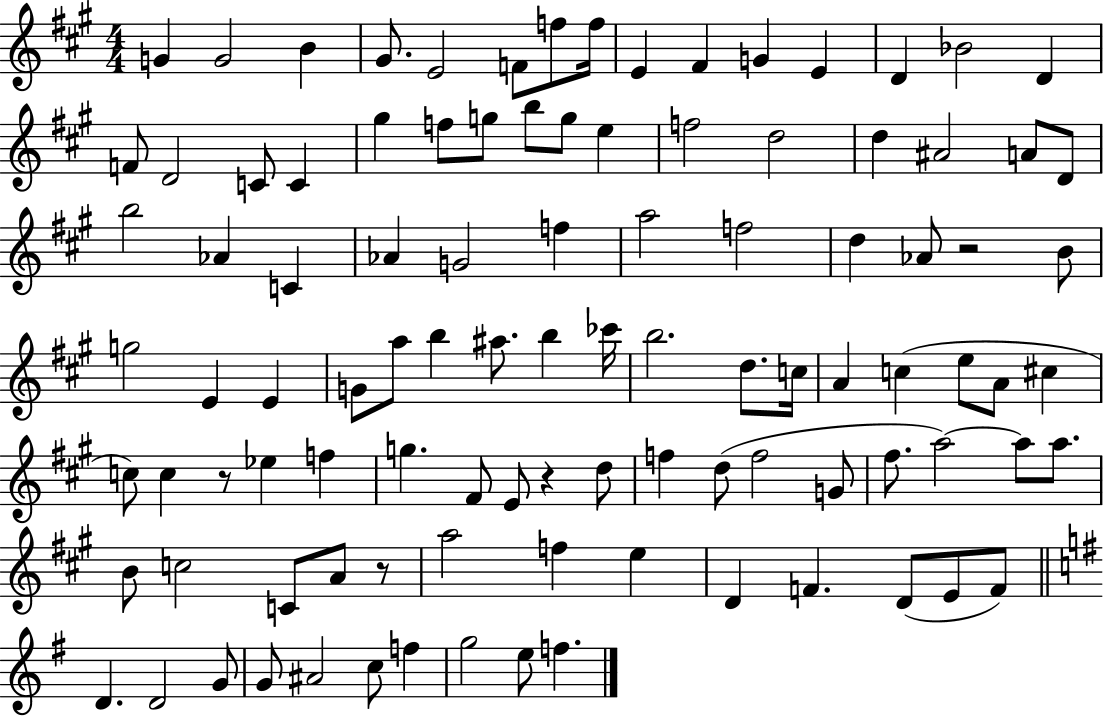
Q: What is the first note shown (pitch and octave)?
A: G4